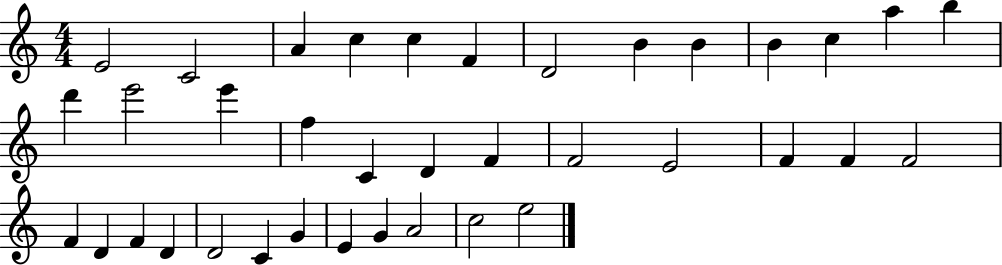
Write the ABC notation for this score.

X:1
T:
M:4/4
L:1/8
K:C
E4 C4 | A2 c2 c2 F2 | D4 B2 B2 | B2 c2 a2 b2 |
d'2 e'4 e'2 | f2 C2 D2 F2 | F4 E4 | F2 F2 F4 |
F2 D2 F2 D2 | D4 C2 G2 | E2 G2 A4 | c4 e4 |]